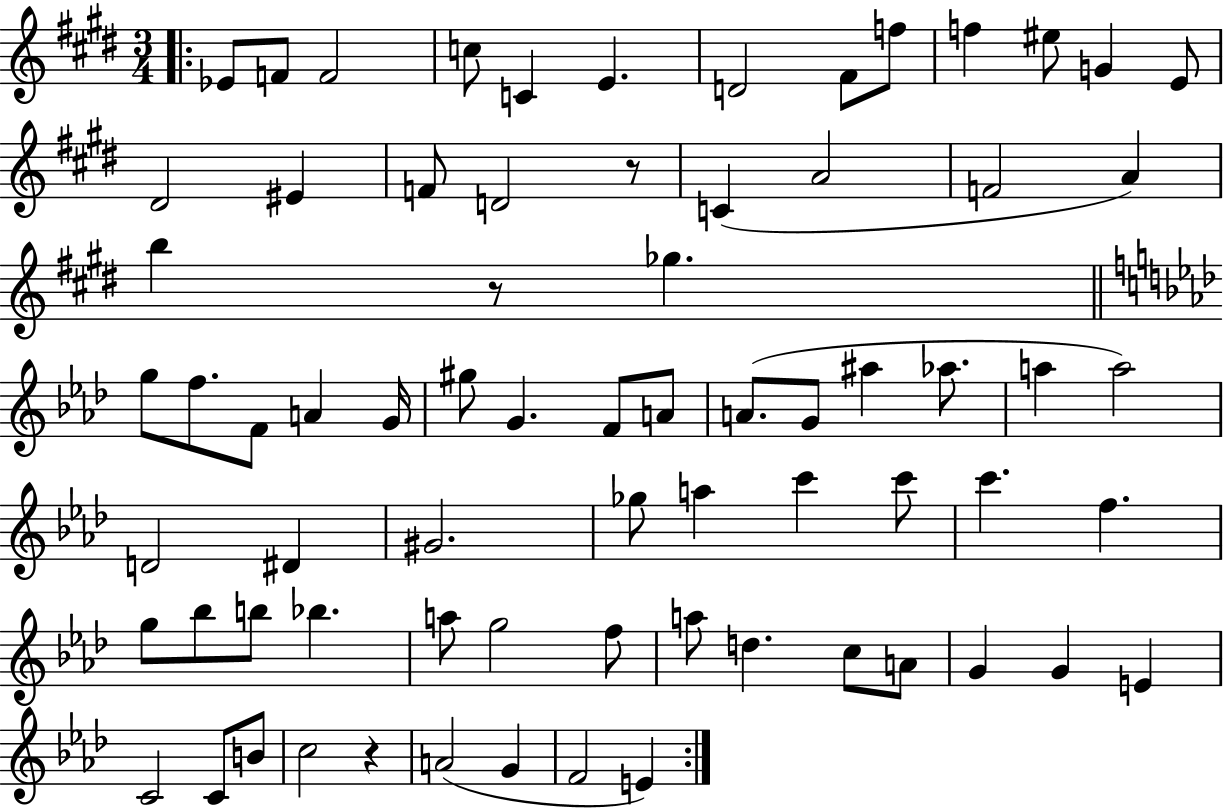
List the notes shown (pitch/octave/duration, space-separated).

Eb4/e F4/e F4/h C5/e C4/q E4/q. D4/h F#4/e F5/e F5/q E#5/e G4/q E4/e D#4/h E#4/q F4/e D4/h R/e C4/q A4/h F4/h A4/q B5/q R/e Gb5/q. G5/e F5/e. F4/e A4/q G4/s G#5/e G4/q. F4/e A4/e A4/e. G4/e A#5/q Ab5/e. A5/q A5/h D4/h D#4/q G#4/h. Gb5/e A5/q C6/q C6/e C6/q. F5/q. G5/e Bb5/e B5/e Bb5/q. A5/e G5/h F5/e A5/e D5/q. C5/e A4/e G4/q G4/q E4/q C4/h C4/e B4/e C5/h R/q A4/h G4/q F4/h E4/q